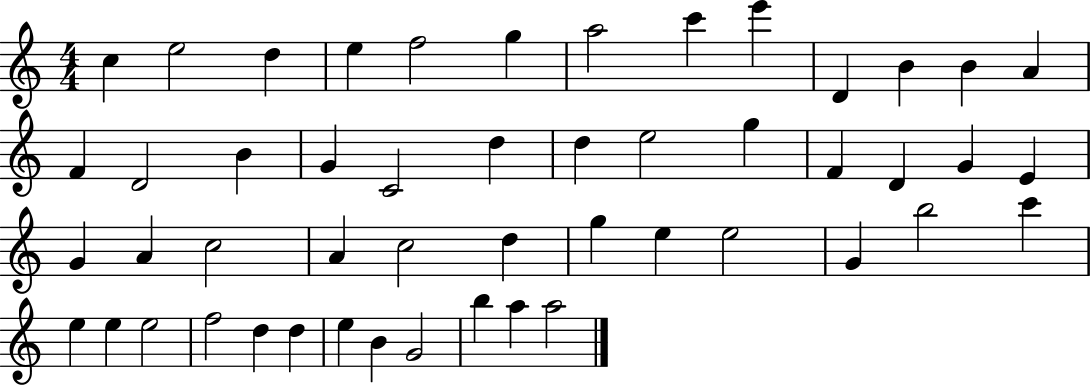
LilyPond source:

{
  \clef treble
  \numericTimeSignature
  \time 4/4
  \key c \major
  c''4 e''2 d''4 | e''4 f''2 g''4 | a''2 c'''4 e'''4 | d'4 b'4 b'4 a'4 | \break f'4 d'2 b'4 | g'4 c'2 d''4 | d''4 e''2 g''4 | f'4 d'4 g'4 e'4 | \break g'4 a'4 c''2 | a'4 c''2 d''4 | g''4 e''4 e''2 | g'4 b''2 c'''4 | \break e''4 e''4 e''2 | f''2 d''4 d''4 | e''4 b'4 g'2 | b''4 a''4 a''2 | \break \bar "|."
}